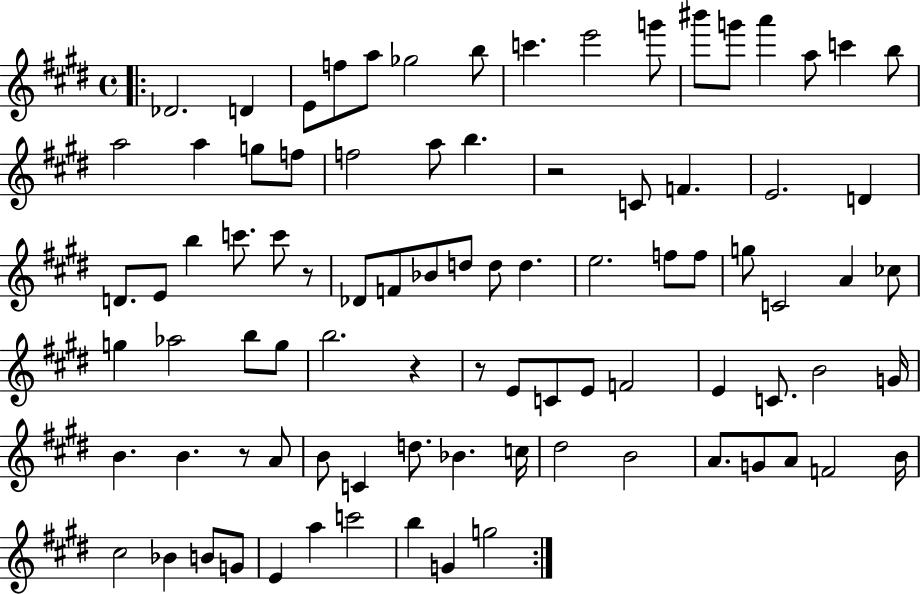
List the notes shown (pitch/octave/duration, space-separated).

Db4/h. D4/q E4/e F5/e A5/e Gb5/h B5/e C6/q. E6/h G6/e B#6/e G6/e A6/q A5/e C6/q B5/e A5/h A5/q G5/e F5/e F5/h A5/e B5/q. R/h C4/e F4/q. E4/h. D4/q D4/e. E4/e B5/q C6/e. C6/e R/e Db4/e F4/e Bb4/e D5/e D5/e D5/q. E5/h. F5/e F5/e G5/e C4/h A4/q Cb5/e G5/q Ab5/h B5/e G5/e B5/h. R/q R/e E4/e C4/e E4/e F4/h E4/q C4/e. B4/h G4/s B4/q. B4/q. R/e A4/e B4/e C4/q D5/e. Bb4/q. C5/s D#5/h B4/h A4/e. G4/e A4/e F4/h B4/s C#5/h Bb4/q B4/e G4/e E4/q A5/q C6/h B5/q G4/q G5/h